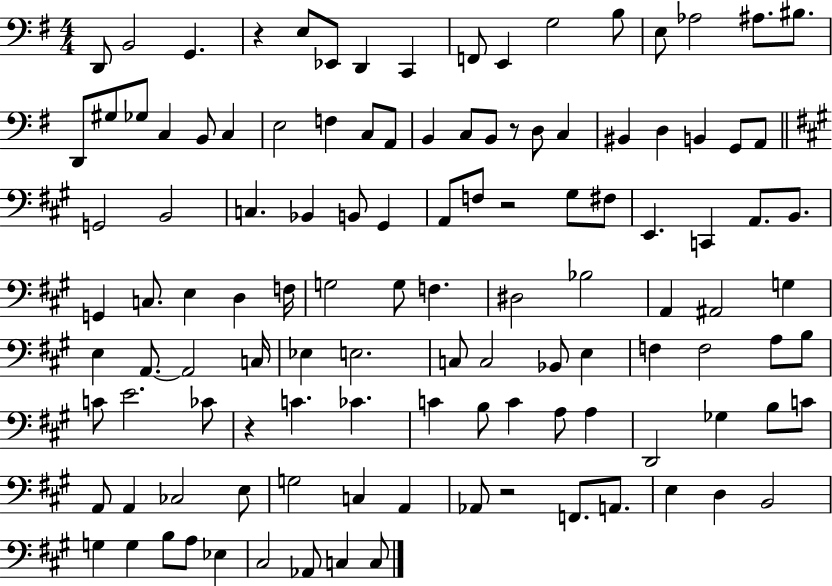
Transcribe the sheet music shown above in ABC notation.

X:1
T:
M:4/4
L:1/8
K:G clef=bass
D,, B,,4 G,,3 | z2 E, _E,, D,,2 C,,2 | =F,, E,,2 G,4 B, | E, _A,4 ^A,3/2 ^B,3/2 |
D,, ^G, _G, C,2 B,, C,2 | E,4 =F,2 C, A,, | B,,2 C, B,, z D, C,2 | ^B,,2 D,2 =B,,2 G,, A,, ||
K:A clef=bass
=G,,4 B,,4 | =C,3 _B,,2 =B,, G,,2 | A,, =F, z4 G, ^F, | E,,3 =C,,2 A,,3/2 B,,3/2 |
=G,,2 =C,3/2 E,2 D,2 =F,/2 | =G,4 =G, =F,3 | ^D,4 _B,4 | A,,2 ^A,,4 =G,2 |
E,2 A,,3/2- A,,4 =C,/2 | _E,2 =E,6 | =C, =C,4 _B,, E,2 | =F,2 =F,4 A, B, |
=C E6 _C | z2 =C3 _C3 | =C2 B, =C2 A, A,2 | D,,4 _G,2 B, =C |
A,, A,,2 _C,4 E, | =G,4 =C,2 A,,2 | _A,, z4 =F,,3/2 =A,,3/2 | E,2 D,2 B,,4 |
=G,2 =G,2 B, A, _E,2 | C,4 _A,, =C,2 =C, |]